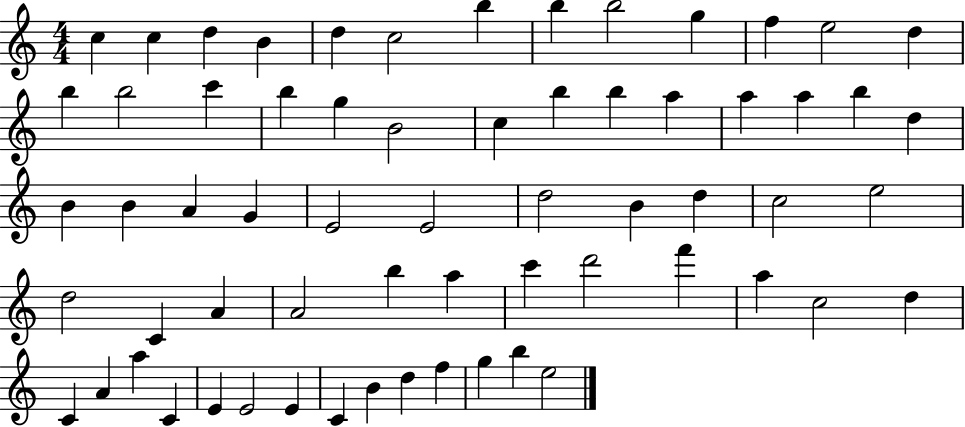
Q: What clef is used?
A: treble